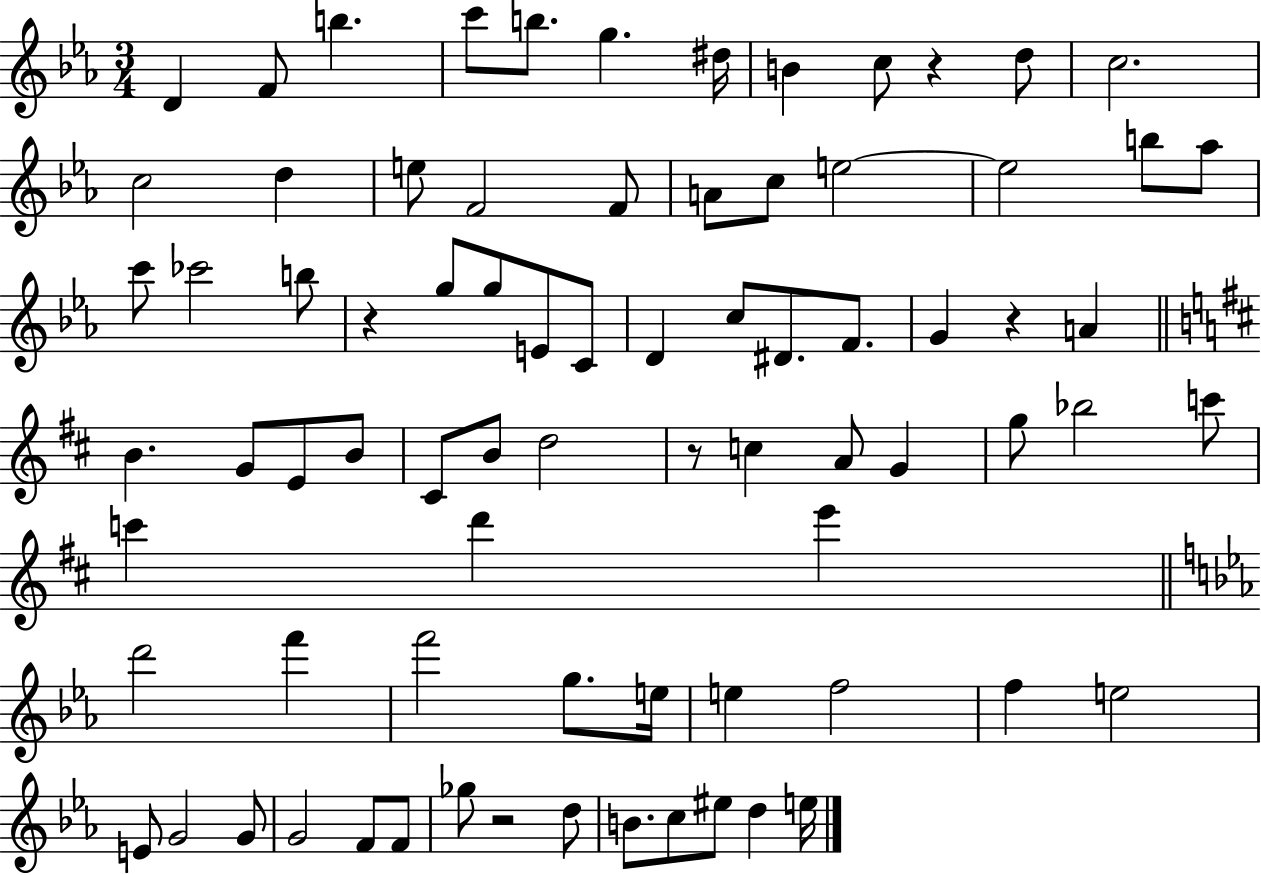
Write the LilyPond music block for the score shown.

{
  \clef treble
  \numericTimeSignature
  \time 3/4
  \key ees \major
  d'4 f'8 b''4. | c'''8 b''8. g''4. dis''16 | b'4 c''8 r4 d''8 | c''2. | \break c''2 d''4 | e''8 f'2 f'8 | a'8 c''8 e''2~ | e''2 b''8 aes''8 | \break c'''8 ces'''2 b''8 | r4 g''8 g''8 e'8 c'8 | d'4 c''8 dis'8. f'8. | g'4 r4 a'4 | \break \bar "||" \break \key d \major b'4. g'8 e'8 b'8 | cis'8 b'8 d''2 | r8 c''4 a'8 g'4 | g''8 bes''2 c'''8 | \break c'''4 d'''4 e'''4 | \bar "||" \break \key ees \major d'''2 f'''4 | f'''2 g''8. e''16 | e''4 f''2 | f''4 e''2 | \break e'8 g'2 g'8 | g'2 f'8 f'8 | ges''8 r2 d''8 | b'8. c''8 eis''8 d''4 e''16 | \break \bar "|."
}